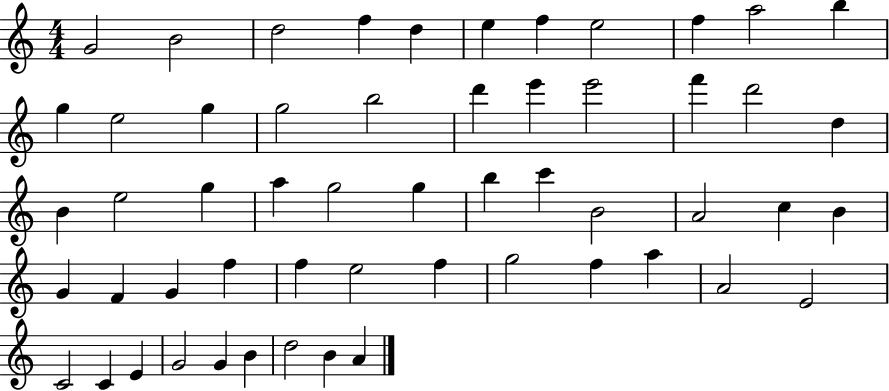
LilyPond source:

{
  \clef treble
  \numericTimeSignature
  \time 4/4
  \key c \major
  g'2 b'2 | d''2 f''4 d''4 | e''4 f''4 e''2 | f''4 a''2 b''4 | \break g''4 e''2 g''4 | g''2 b''2 | d'''4 e'''4 e'''2 | f'''4 d'''2 d''4 | \break b'4 e''2 g''4 | a''4 g''2 g''4 | b''4 c'''4 b'2 | a'2 c''4 b'4 | \break g'4 f'4 g'4 f''4 | f''4 e''2 f''4 | g''2 f''4 a''4 | a'2 e'2 | \break c'2 c'4 e'4 | g'2 g'4 b'4 | d''2 b'4 a'4 | \bar "|."
}